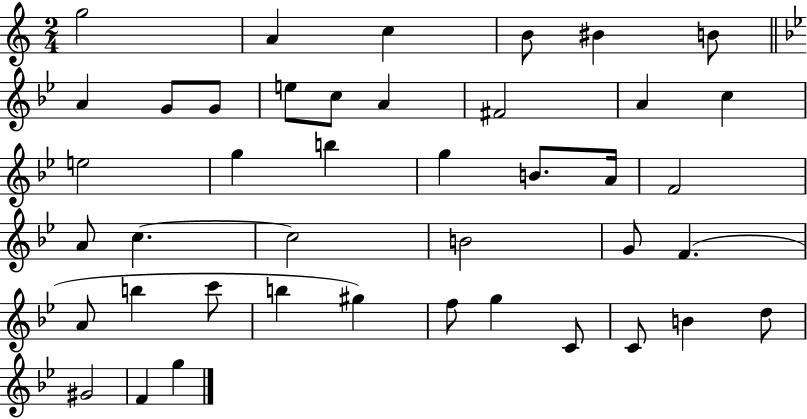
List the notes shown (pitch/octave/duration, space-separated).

G5/h A4/q C5/q B4/e B#4/q B4/e A4/q G4/e G4/e E5/e C5/e A4/q F#4/h A4/q C5/q E5/h G5/q B5/q G5/q B4/e. A4/s F4/h A4/e C5/q. C5/h B4/h G4/e F4/q. A4/e B5/q C6/e B5/q G#5/q F5/e G5/q C4/e C4/e B4/q D5/e G#4/h F4/q G5/q